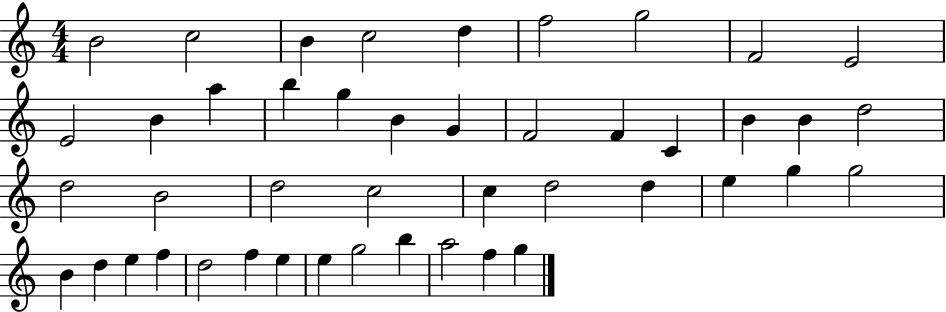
B4/h C5/h B4/q C5/h D5/q F5/h G5/h F4/h E4/h E4/h B4/q A5/q B5/q G5/q B4/q G4/q F4/h F4/q C4/q B4/q B4/q D5/h D5/h B4/h D5/h C5/h C5/q D5/h D5/q E5/q G5/q G5/h B4/q D5/q E5/q F5/q D5/h F5/q E5/q E5/q G5/h B5/q A5/h F5/q G5/q